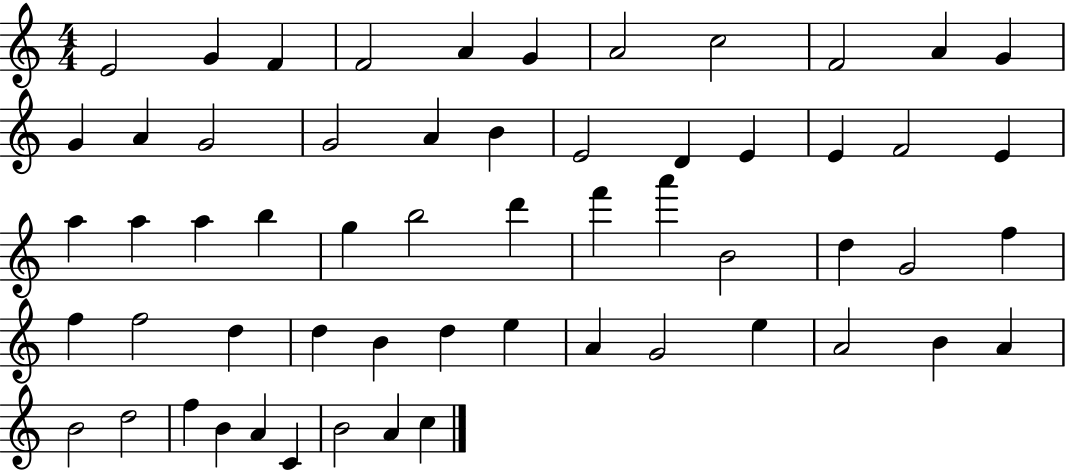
{
  \clef treble
  \numericTimeSignature
  \time 4/4
  \key c \major
  e'2 g'4 f'4 | f'2 a'4 g'4 | a'2 c''2 | f'2 a'4 g'4 | \break g'4 a'4 g'2 | g'2 a'4 b'4 | e'2 d'4 e'4 | e'4 f'2 e'4 | \break a''4 a''4 a''4 b''4 | g''4 b''2 d'''4 | f'''4 a'''4 b'2 | d''4 g'2 f''4 | \break f''4 f''2 d''4 | d''4 b'4 d''4 e''4 | a'4 g'2 e''4 | a'2 b'4 a'4 | \break b'2 d''2 | f''4 b'4 a'4 c'4 | b'2 a'4 c''4 | \bar "|."
}